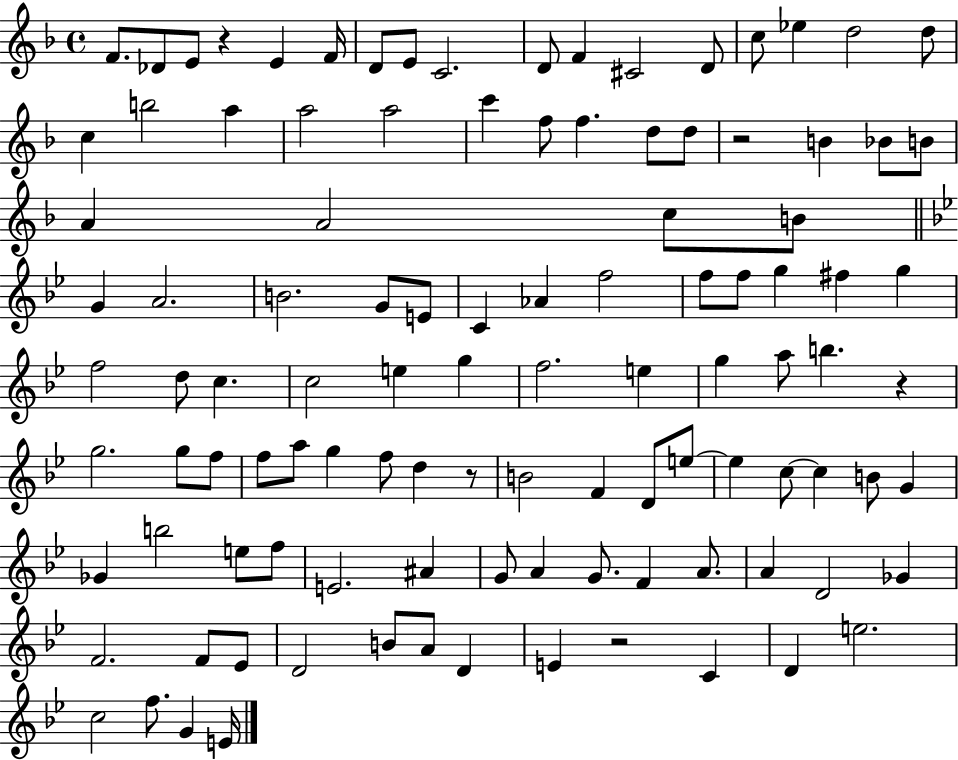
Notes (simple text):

F4/e. Db4/e E4/e R/q E4/q F4/s D4/e E4/e C4/h. D4/e F4/q C#4/h D4/e C5/e Eb5/q D5/h D5/e C5/q B5/h A5/q A5/h A5/h C6/q F5/e F5/q. D5/e D5/e R/h B4/q Bb4/e B4/e A4/q A4/h C5/e B4/e G4/q A4/h. B4/h. G4/e E4/e C4/q Ab4/q F5/h F5/e F5/e G5/q F#5/q G5/q F5/h D5/e C5/q. C5/h E5/q G5/q F5/h. E5/q G5/q A5/e B5/q. R/q G5/h. G5/e F5/e F5/e A5/e G5/q F5/e D5/q R/e B4/h F4/q D4/e E5/e E5/q C5/e C5/q B4/e G4/q Gb4/q B5/h E5/e F5/e E4/h. A#4/q G4/e A4/q G4/e. F4/q A4/e. A4/q D4/h Gb4/q F4/h. F4/e Eb4/e D4/h B4/e A4/e D4/q E4/q R/h C4/q D4/q E5/h. C5/h F5/e. G4/q E4/s